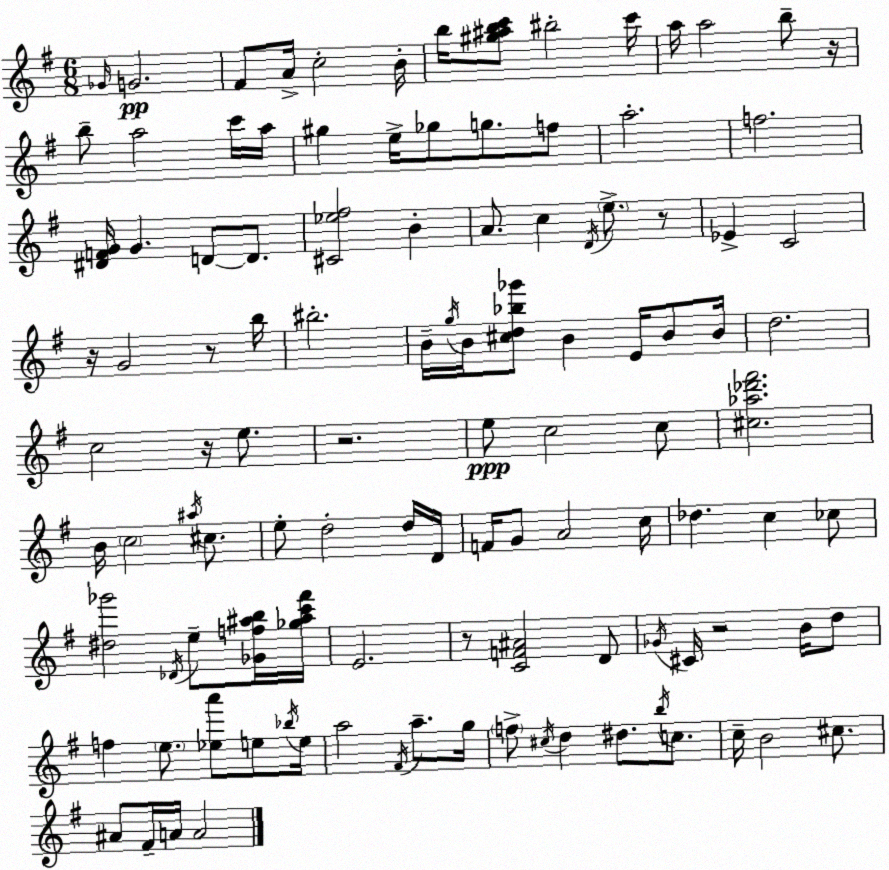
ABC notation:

X:1
T:
M:6/8
L:1/8
K:Em
{_G/2} !pp!=G6 | F !accent!A/2 .c4 .B/2 | b/2 [^g^abc'] .^b4 c'/2 | a/2 a4 !tenuto!b z/2 |
!tenuto!b a4 c'/2 a/2 | ^g2 !accent!e/2 _g =g3/2 =f | .a6 | =f6 |
[^D=FG]/2 G3 =D- =D3/2 | [^C_ef]4 .B2 | A3/2 c2 {/D/2} !accent!e3/2 z | !accent!_E2 C4 |
z/2 G4 z b/2 | .^b6 | !tenuto!B/2 {/g/2} B/2 [^cd_b_g'] =B2 E/2 =B =B/2 | d6 |
c4 z/2 e3/2 | z6 | !ppp!e c4 c | [^c_a_d'f']6 |
B/2 c4 {/^a/2} ^c3/2 | .e .d4 d/2 D/2 | =F/2 G A4 c/2 | _d3 c2 _c |
[^d_g']4 {/_D/2} !tenuto!e [_G=f^ab]/2 [_g^ac'^f']/2 | E6 | z [C=F^A]4 D | {/_G/2} ^C/2 z4 B/2 d |
=f2 e3/2 [_ea'] =e {/_b/2} =e/2 | a4 {/F/2} !tenuto!a3/2 g/2 | !accent!=f {/^c/2} d2 ^d3/2 {/b/2} =c3/2 | !tenuto!c/2 B4 ^c3/2 |
^A !tenuto!F/2 =A/2 =A4 |]